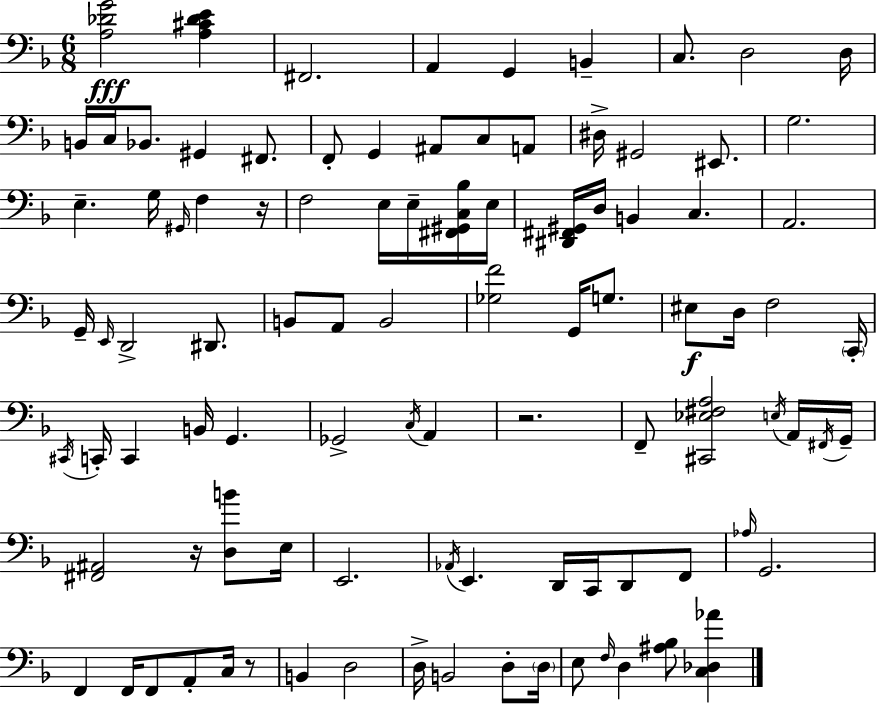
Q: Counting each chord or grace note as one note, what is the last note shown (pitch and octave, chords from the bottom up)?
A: [C3,Db3,Ab4]